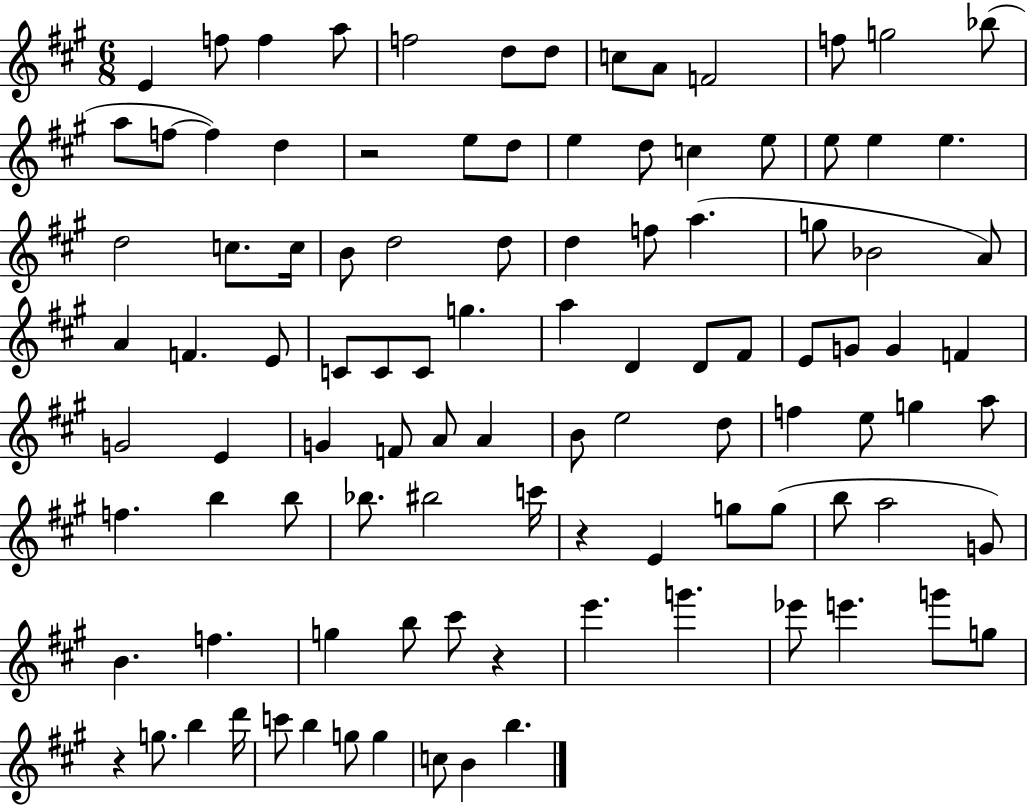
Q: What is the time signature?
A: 6/8